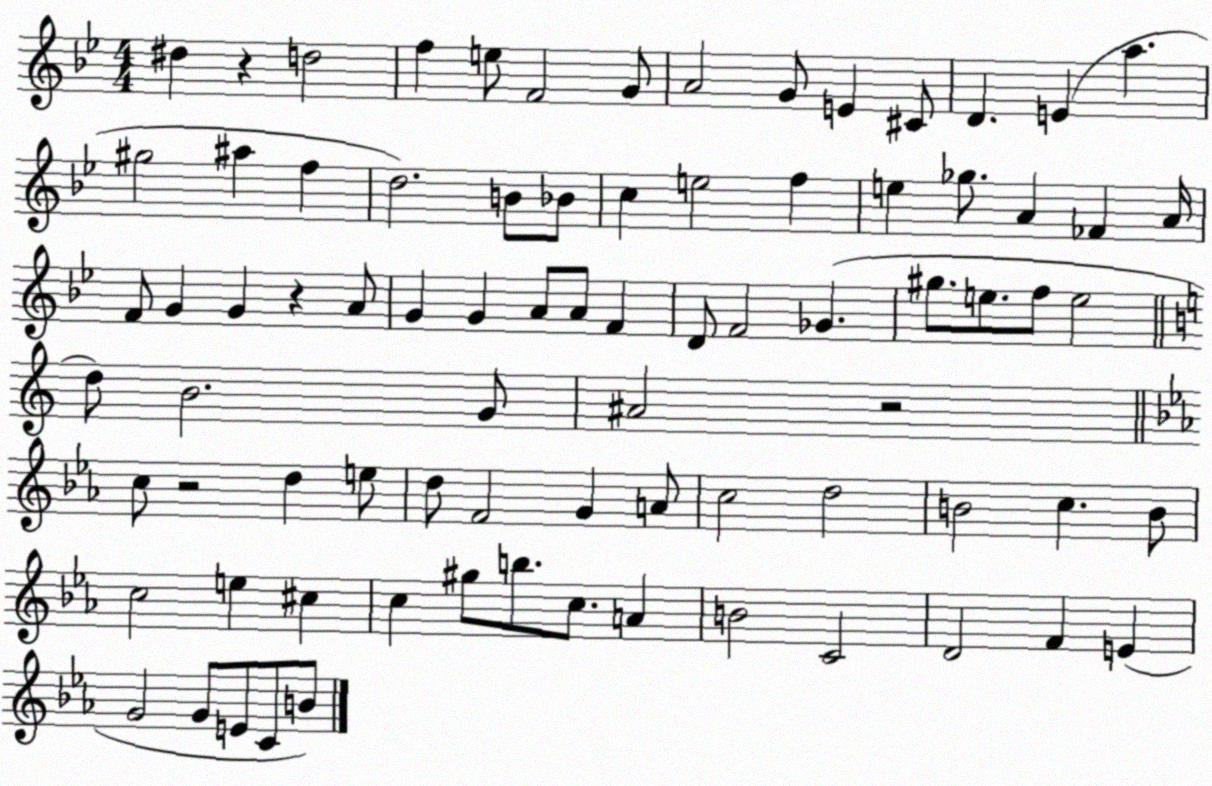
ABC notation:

X:1
T:
M:4/4
L:1/8
K:Bb
^d2 z2 =d4 | f2 =e F4 G | A4 G =E2 ^C | D3 (=E2 a3 |
^g4 ^a2 f2 | d6) =B _B | c2 =e4 f2 | =e2 _g3/2 A2 _F2 A/2 |
F G2 G2 z2 A | G2 G2 A A F2 | D F4 (_G3 | ^g3/2 =e3/2 f =e4 ||
K:C
d) B6 G | ^A4 z4 ||
K:Cm
c z4 d2 =e | d F4 G2 =A | c4 d4 | =B4 c3 =B |
c4 =e2 ^c2 | c2 ^g =b3/2 c3/2 =A2 | =B4 C4 | D4 F2 (=E2 |
G4 G =E C =B) |]